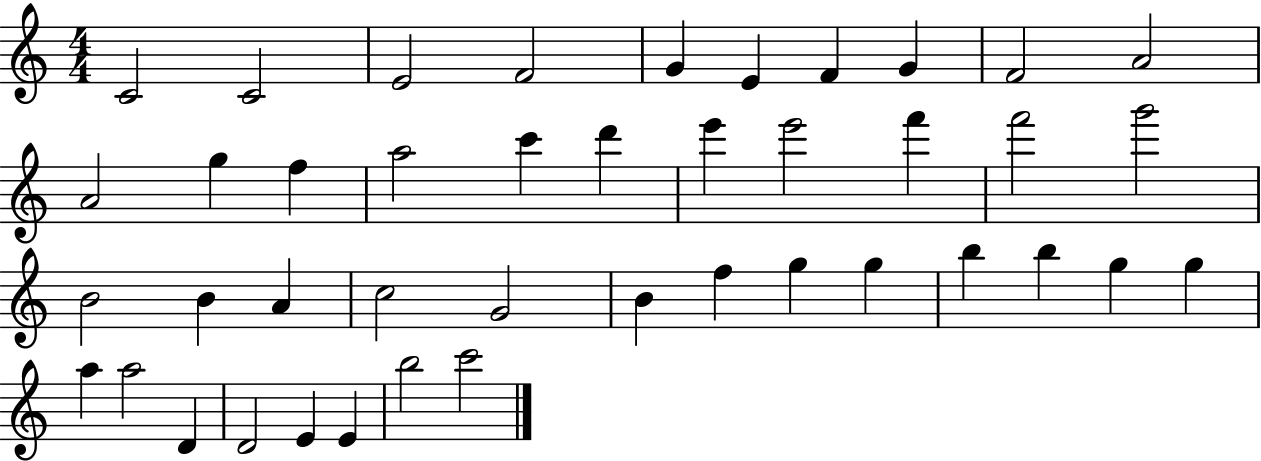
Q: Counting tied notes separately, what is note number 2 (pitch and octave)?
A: C4